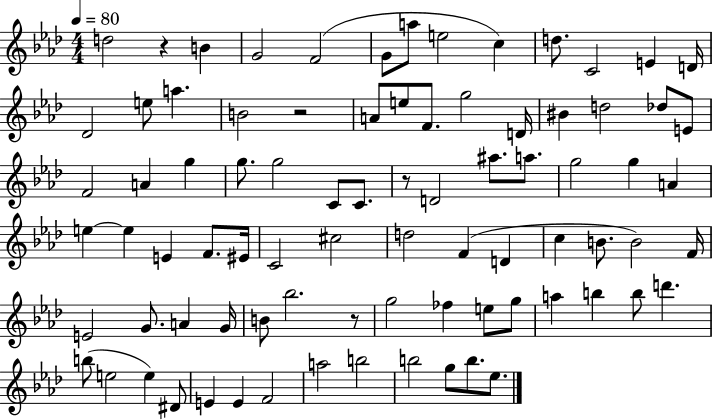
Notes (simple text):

D5/h R/q B4/q G4/h F4/h G4/e A5/e E5/h C5/q D5/e. C4/h E4/q D4/s Db4/h E5/e A5/q. B4/h R/h A4/e E5/e F4/e. G5/h D4/s B#4/q D5/h Db5/e E4/e F4/h A4/q G5/q G5/e. G5/h C4/e C4/e. R/e D4/h A#5/e. A5/e. G5/h G5/q A4/q E5/q E5/q E4/q F4/e. E#4/s C4/h C#5/h D5/h F4/q D4/q C5/q B4/e. B4/h F4/s E4/h G4/e. A4/q G4/s B4/e Bb5/h. R/e G5/h Fb5/q E5/e G5/e A5/q B5/q B5/e D6/q. B5/e E5/h E5/q D#4/e E4/q E4/q F4/h A5/h B5/h B5/h G5/e B5/e. Eb5/e.